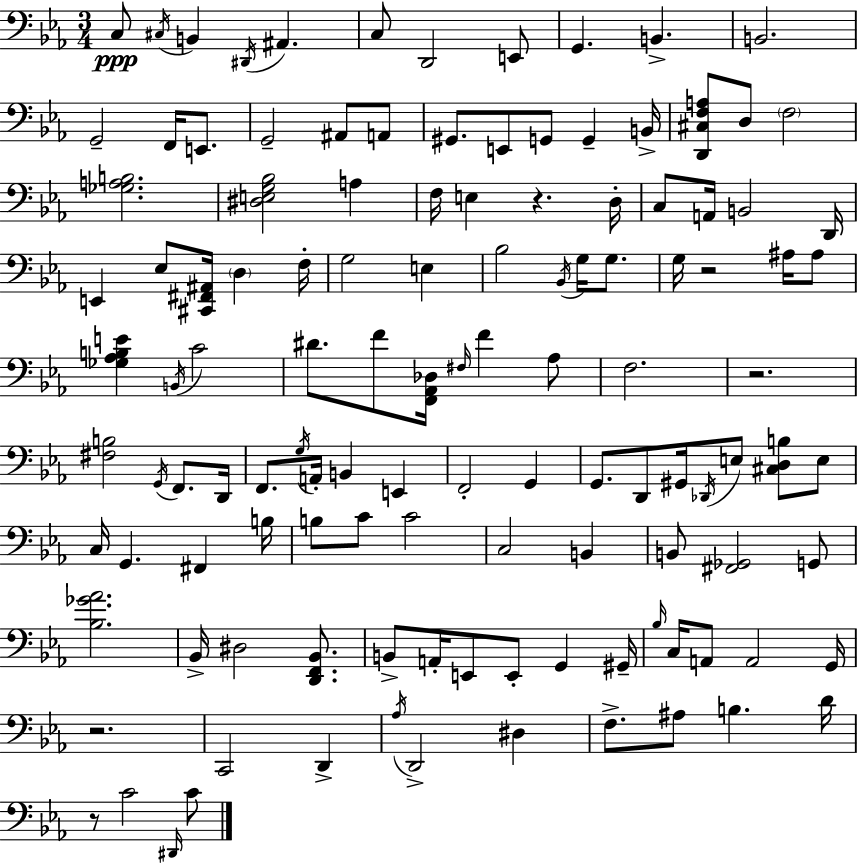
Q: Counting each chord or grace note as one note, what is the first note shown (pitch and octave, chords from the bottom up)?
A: C3